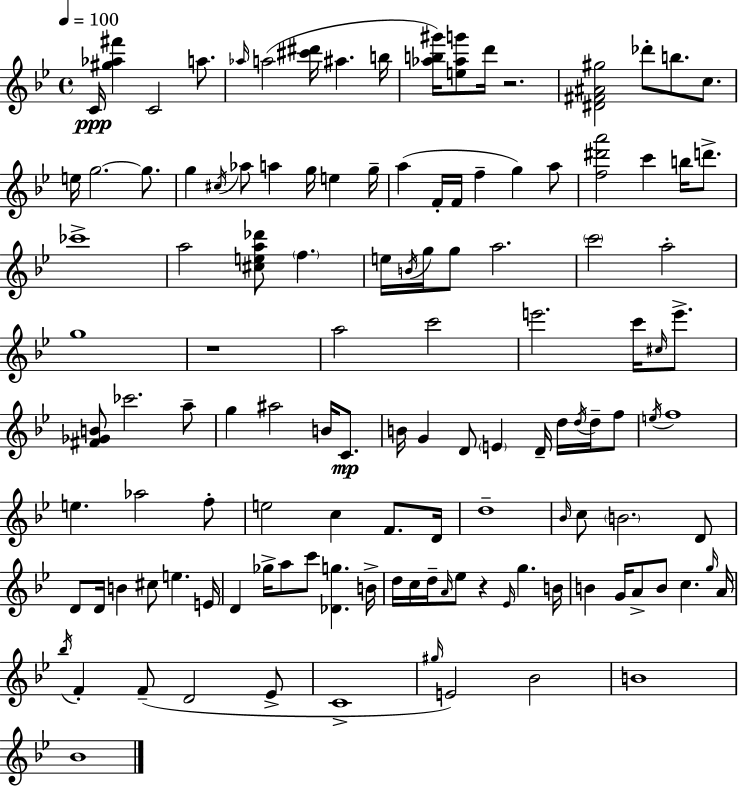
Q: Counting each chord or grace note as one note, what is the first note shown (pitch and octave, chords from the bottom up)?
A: C4